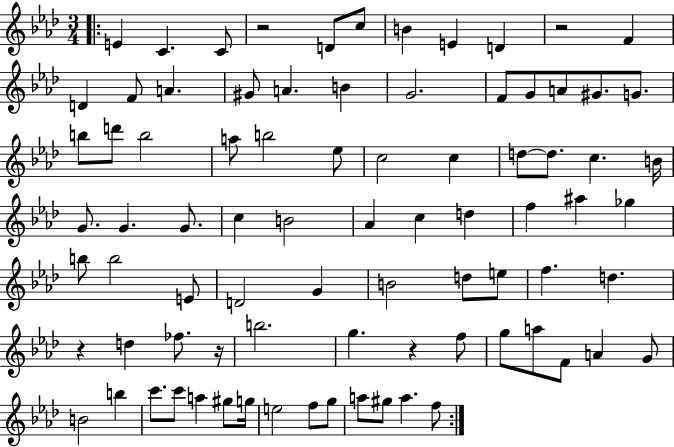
X:1
T:
M:3/4
L:1/8
K:Ab
|: =E2 C3 C | z4 =D c | =B2 =E2 =D2 | z4 F2 |
=D2 F =A3 | ^G =A3 =B2 | G6 | F G =A ^G3/2 =G3/2 |
=b =d' =b4 | =a =b4 e | c4 c2 | =d- =d3/2 c3 =B/2 |
G3/2 G3 G3/2 | c2 =B4 | A2 c2 =d2 | f2 ^a2 _g2 |
=b =b4 =E | =D4 G2 | =B4 =d =e | f3 =d3 |
z2 =d2 _f3/2 z/2 | =b6 | g3 z2 f | g =a F =A2 G |
=B4 =b2 | c'3/2 c' =a2 ^g =g/2 | =e4 f g | =a ^g =a3 f :|